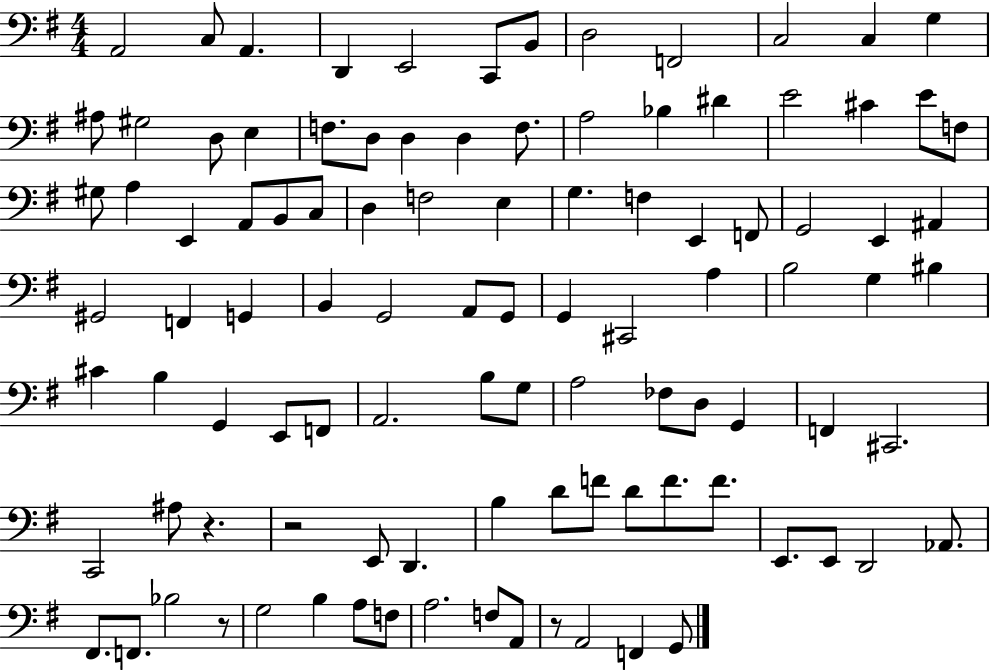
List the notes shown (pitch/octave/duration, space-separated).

A2/h C3/e A2/q. D2/q E2/h C2/e B2/e D3/h F2/h C3/h C3/q G3/q A#3/e G#3/h D3/e E3/q F3/e. D3/e D3/q D3/q F3/e. A3/h Bb3/q D#4/q E4/h C#4/q E4/e F3/e G#3/e A3/q E2/q A2/e B2/e C3/e D3/q F3/h E3/q G3/q. F3/q E2/q F2/e G2/h E2/q A#2/q G#2/h F2/q G2/q B2/q G2/h A2/e G2/e G2/q C#2/h A3/q B3/h G3/q B#3/q C#4/q B3/q G2/q E2/e F2/e A2/h. B3/e G3/e A3/h Fb3/e D3/e G2/q F2/q C#2/h. C2/h A#3/e R/q. R/h E2/e D2/q. B3/q D4/e F4/e D4/e F4/e. F4/e. E2/e. E2/e D2/h Ab2/e. F#2/e. F2/e. Bb3/h R/e G3/h B3/q A3/e F3/e A3/h. F3/e A2/e R/e A2/h F2/q G2/e